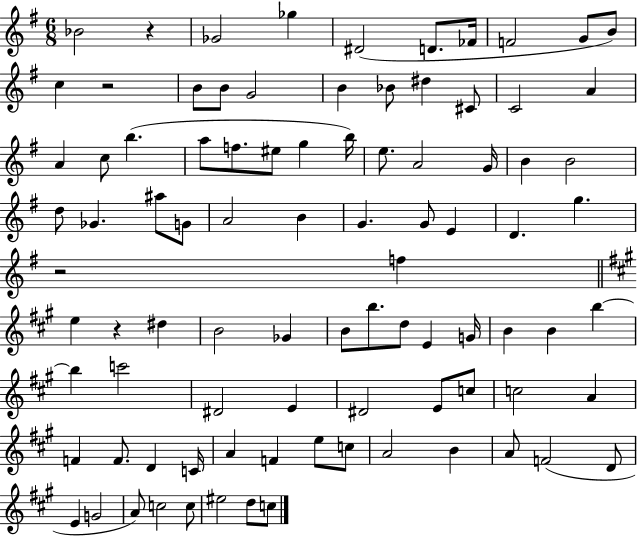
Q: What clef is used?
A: treble